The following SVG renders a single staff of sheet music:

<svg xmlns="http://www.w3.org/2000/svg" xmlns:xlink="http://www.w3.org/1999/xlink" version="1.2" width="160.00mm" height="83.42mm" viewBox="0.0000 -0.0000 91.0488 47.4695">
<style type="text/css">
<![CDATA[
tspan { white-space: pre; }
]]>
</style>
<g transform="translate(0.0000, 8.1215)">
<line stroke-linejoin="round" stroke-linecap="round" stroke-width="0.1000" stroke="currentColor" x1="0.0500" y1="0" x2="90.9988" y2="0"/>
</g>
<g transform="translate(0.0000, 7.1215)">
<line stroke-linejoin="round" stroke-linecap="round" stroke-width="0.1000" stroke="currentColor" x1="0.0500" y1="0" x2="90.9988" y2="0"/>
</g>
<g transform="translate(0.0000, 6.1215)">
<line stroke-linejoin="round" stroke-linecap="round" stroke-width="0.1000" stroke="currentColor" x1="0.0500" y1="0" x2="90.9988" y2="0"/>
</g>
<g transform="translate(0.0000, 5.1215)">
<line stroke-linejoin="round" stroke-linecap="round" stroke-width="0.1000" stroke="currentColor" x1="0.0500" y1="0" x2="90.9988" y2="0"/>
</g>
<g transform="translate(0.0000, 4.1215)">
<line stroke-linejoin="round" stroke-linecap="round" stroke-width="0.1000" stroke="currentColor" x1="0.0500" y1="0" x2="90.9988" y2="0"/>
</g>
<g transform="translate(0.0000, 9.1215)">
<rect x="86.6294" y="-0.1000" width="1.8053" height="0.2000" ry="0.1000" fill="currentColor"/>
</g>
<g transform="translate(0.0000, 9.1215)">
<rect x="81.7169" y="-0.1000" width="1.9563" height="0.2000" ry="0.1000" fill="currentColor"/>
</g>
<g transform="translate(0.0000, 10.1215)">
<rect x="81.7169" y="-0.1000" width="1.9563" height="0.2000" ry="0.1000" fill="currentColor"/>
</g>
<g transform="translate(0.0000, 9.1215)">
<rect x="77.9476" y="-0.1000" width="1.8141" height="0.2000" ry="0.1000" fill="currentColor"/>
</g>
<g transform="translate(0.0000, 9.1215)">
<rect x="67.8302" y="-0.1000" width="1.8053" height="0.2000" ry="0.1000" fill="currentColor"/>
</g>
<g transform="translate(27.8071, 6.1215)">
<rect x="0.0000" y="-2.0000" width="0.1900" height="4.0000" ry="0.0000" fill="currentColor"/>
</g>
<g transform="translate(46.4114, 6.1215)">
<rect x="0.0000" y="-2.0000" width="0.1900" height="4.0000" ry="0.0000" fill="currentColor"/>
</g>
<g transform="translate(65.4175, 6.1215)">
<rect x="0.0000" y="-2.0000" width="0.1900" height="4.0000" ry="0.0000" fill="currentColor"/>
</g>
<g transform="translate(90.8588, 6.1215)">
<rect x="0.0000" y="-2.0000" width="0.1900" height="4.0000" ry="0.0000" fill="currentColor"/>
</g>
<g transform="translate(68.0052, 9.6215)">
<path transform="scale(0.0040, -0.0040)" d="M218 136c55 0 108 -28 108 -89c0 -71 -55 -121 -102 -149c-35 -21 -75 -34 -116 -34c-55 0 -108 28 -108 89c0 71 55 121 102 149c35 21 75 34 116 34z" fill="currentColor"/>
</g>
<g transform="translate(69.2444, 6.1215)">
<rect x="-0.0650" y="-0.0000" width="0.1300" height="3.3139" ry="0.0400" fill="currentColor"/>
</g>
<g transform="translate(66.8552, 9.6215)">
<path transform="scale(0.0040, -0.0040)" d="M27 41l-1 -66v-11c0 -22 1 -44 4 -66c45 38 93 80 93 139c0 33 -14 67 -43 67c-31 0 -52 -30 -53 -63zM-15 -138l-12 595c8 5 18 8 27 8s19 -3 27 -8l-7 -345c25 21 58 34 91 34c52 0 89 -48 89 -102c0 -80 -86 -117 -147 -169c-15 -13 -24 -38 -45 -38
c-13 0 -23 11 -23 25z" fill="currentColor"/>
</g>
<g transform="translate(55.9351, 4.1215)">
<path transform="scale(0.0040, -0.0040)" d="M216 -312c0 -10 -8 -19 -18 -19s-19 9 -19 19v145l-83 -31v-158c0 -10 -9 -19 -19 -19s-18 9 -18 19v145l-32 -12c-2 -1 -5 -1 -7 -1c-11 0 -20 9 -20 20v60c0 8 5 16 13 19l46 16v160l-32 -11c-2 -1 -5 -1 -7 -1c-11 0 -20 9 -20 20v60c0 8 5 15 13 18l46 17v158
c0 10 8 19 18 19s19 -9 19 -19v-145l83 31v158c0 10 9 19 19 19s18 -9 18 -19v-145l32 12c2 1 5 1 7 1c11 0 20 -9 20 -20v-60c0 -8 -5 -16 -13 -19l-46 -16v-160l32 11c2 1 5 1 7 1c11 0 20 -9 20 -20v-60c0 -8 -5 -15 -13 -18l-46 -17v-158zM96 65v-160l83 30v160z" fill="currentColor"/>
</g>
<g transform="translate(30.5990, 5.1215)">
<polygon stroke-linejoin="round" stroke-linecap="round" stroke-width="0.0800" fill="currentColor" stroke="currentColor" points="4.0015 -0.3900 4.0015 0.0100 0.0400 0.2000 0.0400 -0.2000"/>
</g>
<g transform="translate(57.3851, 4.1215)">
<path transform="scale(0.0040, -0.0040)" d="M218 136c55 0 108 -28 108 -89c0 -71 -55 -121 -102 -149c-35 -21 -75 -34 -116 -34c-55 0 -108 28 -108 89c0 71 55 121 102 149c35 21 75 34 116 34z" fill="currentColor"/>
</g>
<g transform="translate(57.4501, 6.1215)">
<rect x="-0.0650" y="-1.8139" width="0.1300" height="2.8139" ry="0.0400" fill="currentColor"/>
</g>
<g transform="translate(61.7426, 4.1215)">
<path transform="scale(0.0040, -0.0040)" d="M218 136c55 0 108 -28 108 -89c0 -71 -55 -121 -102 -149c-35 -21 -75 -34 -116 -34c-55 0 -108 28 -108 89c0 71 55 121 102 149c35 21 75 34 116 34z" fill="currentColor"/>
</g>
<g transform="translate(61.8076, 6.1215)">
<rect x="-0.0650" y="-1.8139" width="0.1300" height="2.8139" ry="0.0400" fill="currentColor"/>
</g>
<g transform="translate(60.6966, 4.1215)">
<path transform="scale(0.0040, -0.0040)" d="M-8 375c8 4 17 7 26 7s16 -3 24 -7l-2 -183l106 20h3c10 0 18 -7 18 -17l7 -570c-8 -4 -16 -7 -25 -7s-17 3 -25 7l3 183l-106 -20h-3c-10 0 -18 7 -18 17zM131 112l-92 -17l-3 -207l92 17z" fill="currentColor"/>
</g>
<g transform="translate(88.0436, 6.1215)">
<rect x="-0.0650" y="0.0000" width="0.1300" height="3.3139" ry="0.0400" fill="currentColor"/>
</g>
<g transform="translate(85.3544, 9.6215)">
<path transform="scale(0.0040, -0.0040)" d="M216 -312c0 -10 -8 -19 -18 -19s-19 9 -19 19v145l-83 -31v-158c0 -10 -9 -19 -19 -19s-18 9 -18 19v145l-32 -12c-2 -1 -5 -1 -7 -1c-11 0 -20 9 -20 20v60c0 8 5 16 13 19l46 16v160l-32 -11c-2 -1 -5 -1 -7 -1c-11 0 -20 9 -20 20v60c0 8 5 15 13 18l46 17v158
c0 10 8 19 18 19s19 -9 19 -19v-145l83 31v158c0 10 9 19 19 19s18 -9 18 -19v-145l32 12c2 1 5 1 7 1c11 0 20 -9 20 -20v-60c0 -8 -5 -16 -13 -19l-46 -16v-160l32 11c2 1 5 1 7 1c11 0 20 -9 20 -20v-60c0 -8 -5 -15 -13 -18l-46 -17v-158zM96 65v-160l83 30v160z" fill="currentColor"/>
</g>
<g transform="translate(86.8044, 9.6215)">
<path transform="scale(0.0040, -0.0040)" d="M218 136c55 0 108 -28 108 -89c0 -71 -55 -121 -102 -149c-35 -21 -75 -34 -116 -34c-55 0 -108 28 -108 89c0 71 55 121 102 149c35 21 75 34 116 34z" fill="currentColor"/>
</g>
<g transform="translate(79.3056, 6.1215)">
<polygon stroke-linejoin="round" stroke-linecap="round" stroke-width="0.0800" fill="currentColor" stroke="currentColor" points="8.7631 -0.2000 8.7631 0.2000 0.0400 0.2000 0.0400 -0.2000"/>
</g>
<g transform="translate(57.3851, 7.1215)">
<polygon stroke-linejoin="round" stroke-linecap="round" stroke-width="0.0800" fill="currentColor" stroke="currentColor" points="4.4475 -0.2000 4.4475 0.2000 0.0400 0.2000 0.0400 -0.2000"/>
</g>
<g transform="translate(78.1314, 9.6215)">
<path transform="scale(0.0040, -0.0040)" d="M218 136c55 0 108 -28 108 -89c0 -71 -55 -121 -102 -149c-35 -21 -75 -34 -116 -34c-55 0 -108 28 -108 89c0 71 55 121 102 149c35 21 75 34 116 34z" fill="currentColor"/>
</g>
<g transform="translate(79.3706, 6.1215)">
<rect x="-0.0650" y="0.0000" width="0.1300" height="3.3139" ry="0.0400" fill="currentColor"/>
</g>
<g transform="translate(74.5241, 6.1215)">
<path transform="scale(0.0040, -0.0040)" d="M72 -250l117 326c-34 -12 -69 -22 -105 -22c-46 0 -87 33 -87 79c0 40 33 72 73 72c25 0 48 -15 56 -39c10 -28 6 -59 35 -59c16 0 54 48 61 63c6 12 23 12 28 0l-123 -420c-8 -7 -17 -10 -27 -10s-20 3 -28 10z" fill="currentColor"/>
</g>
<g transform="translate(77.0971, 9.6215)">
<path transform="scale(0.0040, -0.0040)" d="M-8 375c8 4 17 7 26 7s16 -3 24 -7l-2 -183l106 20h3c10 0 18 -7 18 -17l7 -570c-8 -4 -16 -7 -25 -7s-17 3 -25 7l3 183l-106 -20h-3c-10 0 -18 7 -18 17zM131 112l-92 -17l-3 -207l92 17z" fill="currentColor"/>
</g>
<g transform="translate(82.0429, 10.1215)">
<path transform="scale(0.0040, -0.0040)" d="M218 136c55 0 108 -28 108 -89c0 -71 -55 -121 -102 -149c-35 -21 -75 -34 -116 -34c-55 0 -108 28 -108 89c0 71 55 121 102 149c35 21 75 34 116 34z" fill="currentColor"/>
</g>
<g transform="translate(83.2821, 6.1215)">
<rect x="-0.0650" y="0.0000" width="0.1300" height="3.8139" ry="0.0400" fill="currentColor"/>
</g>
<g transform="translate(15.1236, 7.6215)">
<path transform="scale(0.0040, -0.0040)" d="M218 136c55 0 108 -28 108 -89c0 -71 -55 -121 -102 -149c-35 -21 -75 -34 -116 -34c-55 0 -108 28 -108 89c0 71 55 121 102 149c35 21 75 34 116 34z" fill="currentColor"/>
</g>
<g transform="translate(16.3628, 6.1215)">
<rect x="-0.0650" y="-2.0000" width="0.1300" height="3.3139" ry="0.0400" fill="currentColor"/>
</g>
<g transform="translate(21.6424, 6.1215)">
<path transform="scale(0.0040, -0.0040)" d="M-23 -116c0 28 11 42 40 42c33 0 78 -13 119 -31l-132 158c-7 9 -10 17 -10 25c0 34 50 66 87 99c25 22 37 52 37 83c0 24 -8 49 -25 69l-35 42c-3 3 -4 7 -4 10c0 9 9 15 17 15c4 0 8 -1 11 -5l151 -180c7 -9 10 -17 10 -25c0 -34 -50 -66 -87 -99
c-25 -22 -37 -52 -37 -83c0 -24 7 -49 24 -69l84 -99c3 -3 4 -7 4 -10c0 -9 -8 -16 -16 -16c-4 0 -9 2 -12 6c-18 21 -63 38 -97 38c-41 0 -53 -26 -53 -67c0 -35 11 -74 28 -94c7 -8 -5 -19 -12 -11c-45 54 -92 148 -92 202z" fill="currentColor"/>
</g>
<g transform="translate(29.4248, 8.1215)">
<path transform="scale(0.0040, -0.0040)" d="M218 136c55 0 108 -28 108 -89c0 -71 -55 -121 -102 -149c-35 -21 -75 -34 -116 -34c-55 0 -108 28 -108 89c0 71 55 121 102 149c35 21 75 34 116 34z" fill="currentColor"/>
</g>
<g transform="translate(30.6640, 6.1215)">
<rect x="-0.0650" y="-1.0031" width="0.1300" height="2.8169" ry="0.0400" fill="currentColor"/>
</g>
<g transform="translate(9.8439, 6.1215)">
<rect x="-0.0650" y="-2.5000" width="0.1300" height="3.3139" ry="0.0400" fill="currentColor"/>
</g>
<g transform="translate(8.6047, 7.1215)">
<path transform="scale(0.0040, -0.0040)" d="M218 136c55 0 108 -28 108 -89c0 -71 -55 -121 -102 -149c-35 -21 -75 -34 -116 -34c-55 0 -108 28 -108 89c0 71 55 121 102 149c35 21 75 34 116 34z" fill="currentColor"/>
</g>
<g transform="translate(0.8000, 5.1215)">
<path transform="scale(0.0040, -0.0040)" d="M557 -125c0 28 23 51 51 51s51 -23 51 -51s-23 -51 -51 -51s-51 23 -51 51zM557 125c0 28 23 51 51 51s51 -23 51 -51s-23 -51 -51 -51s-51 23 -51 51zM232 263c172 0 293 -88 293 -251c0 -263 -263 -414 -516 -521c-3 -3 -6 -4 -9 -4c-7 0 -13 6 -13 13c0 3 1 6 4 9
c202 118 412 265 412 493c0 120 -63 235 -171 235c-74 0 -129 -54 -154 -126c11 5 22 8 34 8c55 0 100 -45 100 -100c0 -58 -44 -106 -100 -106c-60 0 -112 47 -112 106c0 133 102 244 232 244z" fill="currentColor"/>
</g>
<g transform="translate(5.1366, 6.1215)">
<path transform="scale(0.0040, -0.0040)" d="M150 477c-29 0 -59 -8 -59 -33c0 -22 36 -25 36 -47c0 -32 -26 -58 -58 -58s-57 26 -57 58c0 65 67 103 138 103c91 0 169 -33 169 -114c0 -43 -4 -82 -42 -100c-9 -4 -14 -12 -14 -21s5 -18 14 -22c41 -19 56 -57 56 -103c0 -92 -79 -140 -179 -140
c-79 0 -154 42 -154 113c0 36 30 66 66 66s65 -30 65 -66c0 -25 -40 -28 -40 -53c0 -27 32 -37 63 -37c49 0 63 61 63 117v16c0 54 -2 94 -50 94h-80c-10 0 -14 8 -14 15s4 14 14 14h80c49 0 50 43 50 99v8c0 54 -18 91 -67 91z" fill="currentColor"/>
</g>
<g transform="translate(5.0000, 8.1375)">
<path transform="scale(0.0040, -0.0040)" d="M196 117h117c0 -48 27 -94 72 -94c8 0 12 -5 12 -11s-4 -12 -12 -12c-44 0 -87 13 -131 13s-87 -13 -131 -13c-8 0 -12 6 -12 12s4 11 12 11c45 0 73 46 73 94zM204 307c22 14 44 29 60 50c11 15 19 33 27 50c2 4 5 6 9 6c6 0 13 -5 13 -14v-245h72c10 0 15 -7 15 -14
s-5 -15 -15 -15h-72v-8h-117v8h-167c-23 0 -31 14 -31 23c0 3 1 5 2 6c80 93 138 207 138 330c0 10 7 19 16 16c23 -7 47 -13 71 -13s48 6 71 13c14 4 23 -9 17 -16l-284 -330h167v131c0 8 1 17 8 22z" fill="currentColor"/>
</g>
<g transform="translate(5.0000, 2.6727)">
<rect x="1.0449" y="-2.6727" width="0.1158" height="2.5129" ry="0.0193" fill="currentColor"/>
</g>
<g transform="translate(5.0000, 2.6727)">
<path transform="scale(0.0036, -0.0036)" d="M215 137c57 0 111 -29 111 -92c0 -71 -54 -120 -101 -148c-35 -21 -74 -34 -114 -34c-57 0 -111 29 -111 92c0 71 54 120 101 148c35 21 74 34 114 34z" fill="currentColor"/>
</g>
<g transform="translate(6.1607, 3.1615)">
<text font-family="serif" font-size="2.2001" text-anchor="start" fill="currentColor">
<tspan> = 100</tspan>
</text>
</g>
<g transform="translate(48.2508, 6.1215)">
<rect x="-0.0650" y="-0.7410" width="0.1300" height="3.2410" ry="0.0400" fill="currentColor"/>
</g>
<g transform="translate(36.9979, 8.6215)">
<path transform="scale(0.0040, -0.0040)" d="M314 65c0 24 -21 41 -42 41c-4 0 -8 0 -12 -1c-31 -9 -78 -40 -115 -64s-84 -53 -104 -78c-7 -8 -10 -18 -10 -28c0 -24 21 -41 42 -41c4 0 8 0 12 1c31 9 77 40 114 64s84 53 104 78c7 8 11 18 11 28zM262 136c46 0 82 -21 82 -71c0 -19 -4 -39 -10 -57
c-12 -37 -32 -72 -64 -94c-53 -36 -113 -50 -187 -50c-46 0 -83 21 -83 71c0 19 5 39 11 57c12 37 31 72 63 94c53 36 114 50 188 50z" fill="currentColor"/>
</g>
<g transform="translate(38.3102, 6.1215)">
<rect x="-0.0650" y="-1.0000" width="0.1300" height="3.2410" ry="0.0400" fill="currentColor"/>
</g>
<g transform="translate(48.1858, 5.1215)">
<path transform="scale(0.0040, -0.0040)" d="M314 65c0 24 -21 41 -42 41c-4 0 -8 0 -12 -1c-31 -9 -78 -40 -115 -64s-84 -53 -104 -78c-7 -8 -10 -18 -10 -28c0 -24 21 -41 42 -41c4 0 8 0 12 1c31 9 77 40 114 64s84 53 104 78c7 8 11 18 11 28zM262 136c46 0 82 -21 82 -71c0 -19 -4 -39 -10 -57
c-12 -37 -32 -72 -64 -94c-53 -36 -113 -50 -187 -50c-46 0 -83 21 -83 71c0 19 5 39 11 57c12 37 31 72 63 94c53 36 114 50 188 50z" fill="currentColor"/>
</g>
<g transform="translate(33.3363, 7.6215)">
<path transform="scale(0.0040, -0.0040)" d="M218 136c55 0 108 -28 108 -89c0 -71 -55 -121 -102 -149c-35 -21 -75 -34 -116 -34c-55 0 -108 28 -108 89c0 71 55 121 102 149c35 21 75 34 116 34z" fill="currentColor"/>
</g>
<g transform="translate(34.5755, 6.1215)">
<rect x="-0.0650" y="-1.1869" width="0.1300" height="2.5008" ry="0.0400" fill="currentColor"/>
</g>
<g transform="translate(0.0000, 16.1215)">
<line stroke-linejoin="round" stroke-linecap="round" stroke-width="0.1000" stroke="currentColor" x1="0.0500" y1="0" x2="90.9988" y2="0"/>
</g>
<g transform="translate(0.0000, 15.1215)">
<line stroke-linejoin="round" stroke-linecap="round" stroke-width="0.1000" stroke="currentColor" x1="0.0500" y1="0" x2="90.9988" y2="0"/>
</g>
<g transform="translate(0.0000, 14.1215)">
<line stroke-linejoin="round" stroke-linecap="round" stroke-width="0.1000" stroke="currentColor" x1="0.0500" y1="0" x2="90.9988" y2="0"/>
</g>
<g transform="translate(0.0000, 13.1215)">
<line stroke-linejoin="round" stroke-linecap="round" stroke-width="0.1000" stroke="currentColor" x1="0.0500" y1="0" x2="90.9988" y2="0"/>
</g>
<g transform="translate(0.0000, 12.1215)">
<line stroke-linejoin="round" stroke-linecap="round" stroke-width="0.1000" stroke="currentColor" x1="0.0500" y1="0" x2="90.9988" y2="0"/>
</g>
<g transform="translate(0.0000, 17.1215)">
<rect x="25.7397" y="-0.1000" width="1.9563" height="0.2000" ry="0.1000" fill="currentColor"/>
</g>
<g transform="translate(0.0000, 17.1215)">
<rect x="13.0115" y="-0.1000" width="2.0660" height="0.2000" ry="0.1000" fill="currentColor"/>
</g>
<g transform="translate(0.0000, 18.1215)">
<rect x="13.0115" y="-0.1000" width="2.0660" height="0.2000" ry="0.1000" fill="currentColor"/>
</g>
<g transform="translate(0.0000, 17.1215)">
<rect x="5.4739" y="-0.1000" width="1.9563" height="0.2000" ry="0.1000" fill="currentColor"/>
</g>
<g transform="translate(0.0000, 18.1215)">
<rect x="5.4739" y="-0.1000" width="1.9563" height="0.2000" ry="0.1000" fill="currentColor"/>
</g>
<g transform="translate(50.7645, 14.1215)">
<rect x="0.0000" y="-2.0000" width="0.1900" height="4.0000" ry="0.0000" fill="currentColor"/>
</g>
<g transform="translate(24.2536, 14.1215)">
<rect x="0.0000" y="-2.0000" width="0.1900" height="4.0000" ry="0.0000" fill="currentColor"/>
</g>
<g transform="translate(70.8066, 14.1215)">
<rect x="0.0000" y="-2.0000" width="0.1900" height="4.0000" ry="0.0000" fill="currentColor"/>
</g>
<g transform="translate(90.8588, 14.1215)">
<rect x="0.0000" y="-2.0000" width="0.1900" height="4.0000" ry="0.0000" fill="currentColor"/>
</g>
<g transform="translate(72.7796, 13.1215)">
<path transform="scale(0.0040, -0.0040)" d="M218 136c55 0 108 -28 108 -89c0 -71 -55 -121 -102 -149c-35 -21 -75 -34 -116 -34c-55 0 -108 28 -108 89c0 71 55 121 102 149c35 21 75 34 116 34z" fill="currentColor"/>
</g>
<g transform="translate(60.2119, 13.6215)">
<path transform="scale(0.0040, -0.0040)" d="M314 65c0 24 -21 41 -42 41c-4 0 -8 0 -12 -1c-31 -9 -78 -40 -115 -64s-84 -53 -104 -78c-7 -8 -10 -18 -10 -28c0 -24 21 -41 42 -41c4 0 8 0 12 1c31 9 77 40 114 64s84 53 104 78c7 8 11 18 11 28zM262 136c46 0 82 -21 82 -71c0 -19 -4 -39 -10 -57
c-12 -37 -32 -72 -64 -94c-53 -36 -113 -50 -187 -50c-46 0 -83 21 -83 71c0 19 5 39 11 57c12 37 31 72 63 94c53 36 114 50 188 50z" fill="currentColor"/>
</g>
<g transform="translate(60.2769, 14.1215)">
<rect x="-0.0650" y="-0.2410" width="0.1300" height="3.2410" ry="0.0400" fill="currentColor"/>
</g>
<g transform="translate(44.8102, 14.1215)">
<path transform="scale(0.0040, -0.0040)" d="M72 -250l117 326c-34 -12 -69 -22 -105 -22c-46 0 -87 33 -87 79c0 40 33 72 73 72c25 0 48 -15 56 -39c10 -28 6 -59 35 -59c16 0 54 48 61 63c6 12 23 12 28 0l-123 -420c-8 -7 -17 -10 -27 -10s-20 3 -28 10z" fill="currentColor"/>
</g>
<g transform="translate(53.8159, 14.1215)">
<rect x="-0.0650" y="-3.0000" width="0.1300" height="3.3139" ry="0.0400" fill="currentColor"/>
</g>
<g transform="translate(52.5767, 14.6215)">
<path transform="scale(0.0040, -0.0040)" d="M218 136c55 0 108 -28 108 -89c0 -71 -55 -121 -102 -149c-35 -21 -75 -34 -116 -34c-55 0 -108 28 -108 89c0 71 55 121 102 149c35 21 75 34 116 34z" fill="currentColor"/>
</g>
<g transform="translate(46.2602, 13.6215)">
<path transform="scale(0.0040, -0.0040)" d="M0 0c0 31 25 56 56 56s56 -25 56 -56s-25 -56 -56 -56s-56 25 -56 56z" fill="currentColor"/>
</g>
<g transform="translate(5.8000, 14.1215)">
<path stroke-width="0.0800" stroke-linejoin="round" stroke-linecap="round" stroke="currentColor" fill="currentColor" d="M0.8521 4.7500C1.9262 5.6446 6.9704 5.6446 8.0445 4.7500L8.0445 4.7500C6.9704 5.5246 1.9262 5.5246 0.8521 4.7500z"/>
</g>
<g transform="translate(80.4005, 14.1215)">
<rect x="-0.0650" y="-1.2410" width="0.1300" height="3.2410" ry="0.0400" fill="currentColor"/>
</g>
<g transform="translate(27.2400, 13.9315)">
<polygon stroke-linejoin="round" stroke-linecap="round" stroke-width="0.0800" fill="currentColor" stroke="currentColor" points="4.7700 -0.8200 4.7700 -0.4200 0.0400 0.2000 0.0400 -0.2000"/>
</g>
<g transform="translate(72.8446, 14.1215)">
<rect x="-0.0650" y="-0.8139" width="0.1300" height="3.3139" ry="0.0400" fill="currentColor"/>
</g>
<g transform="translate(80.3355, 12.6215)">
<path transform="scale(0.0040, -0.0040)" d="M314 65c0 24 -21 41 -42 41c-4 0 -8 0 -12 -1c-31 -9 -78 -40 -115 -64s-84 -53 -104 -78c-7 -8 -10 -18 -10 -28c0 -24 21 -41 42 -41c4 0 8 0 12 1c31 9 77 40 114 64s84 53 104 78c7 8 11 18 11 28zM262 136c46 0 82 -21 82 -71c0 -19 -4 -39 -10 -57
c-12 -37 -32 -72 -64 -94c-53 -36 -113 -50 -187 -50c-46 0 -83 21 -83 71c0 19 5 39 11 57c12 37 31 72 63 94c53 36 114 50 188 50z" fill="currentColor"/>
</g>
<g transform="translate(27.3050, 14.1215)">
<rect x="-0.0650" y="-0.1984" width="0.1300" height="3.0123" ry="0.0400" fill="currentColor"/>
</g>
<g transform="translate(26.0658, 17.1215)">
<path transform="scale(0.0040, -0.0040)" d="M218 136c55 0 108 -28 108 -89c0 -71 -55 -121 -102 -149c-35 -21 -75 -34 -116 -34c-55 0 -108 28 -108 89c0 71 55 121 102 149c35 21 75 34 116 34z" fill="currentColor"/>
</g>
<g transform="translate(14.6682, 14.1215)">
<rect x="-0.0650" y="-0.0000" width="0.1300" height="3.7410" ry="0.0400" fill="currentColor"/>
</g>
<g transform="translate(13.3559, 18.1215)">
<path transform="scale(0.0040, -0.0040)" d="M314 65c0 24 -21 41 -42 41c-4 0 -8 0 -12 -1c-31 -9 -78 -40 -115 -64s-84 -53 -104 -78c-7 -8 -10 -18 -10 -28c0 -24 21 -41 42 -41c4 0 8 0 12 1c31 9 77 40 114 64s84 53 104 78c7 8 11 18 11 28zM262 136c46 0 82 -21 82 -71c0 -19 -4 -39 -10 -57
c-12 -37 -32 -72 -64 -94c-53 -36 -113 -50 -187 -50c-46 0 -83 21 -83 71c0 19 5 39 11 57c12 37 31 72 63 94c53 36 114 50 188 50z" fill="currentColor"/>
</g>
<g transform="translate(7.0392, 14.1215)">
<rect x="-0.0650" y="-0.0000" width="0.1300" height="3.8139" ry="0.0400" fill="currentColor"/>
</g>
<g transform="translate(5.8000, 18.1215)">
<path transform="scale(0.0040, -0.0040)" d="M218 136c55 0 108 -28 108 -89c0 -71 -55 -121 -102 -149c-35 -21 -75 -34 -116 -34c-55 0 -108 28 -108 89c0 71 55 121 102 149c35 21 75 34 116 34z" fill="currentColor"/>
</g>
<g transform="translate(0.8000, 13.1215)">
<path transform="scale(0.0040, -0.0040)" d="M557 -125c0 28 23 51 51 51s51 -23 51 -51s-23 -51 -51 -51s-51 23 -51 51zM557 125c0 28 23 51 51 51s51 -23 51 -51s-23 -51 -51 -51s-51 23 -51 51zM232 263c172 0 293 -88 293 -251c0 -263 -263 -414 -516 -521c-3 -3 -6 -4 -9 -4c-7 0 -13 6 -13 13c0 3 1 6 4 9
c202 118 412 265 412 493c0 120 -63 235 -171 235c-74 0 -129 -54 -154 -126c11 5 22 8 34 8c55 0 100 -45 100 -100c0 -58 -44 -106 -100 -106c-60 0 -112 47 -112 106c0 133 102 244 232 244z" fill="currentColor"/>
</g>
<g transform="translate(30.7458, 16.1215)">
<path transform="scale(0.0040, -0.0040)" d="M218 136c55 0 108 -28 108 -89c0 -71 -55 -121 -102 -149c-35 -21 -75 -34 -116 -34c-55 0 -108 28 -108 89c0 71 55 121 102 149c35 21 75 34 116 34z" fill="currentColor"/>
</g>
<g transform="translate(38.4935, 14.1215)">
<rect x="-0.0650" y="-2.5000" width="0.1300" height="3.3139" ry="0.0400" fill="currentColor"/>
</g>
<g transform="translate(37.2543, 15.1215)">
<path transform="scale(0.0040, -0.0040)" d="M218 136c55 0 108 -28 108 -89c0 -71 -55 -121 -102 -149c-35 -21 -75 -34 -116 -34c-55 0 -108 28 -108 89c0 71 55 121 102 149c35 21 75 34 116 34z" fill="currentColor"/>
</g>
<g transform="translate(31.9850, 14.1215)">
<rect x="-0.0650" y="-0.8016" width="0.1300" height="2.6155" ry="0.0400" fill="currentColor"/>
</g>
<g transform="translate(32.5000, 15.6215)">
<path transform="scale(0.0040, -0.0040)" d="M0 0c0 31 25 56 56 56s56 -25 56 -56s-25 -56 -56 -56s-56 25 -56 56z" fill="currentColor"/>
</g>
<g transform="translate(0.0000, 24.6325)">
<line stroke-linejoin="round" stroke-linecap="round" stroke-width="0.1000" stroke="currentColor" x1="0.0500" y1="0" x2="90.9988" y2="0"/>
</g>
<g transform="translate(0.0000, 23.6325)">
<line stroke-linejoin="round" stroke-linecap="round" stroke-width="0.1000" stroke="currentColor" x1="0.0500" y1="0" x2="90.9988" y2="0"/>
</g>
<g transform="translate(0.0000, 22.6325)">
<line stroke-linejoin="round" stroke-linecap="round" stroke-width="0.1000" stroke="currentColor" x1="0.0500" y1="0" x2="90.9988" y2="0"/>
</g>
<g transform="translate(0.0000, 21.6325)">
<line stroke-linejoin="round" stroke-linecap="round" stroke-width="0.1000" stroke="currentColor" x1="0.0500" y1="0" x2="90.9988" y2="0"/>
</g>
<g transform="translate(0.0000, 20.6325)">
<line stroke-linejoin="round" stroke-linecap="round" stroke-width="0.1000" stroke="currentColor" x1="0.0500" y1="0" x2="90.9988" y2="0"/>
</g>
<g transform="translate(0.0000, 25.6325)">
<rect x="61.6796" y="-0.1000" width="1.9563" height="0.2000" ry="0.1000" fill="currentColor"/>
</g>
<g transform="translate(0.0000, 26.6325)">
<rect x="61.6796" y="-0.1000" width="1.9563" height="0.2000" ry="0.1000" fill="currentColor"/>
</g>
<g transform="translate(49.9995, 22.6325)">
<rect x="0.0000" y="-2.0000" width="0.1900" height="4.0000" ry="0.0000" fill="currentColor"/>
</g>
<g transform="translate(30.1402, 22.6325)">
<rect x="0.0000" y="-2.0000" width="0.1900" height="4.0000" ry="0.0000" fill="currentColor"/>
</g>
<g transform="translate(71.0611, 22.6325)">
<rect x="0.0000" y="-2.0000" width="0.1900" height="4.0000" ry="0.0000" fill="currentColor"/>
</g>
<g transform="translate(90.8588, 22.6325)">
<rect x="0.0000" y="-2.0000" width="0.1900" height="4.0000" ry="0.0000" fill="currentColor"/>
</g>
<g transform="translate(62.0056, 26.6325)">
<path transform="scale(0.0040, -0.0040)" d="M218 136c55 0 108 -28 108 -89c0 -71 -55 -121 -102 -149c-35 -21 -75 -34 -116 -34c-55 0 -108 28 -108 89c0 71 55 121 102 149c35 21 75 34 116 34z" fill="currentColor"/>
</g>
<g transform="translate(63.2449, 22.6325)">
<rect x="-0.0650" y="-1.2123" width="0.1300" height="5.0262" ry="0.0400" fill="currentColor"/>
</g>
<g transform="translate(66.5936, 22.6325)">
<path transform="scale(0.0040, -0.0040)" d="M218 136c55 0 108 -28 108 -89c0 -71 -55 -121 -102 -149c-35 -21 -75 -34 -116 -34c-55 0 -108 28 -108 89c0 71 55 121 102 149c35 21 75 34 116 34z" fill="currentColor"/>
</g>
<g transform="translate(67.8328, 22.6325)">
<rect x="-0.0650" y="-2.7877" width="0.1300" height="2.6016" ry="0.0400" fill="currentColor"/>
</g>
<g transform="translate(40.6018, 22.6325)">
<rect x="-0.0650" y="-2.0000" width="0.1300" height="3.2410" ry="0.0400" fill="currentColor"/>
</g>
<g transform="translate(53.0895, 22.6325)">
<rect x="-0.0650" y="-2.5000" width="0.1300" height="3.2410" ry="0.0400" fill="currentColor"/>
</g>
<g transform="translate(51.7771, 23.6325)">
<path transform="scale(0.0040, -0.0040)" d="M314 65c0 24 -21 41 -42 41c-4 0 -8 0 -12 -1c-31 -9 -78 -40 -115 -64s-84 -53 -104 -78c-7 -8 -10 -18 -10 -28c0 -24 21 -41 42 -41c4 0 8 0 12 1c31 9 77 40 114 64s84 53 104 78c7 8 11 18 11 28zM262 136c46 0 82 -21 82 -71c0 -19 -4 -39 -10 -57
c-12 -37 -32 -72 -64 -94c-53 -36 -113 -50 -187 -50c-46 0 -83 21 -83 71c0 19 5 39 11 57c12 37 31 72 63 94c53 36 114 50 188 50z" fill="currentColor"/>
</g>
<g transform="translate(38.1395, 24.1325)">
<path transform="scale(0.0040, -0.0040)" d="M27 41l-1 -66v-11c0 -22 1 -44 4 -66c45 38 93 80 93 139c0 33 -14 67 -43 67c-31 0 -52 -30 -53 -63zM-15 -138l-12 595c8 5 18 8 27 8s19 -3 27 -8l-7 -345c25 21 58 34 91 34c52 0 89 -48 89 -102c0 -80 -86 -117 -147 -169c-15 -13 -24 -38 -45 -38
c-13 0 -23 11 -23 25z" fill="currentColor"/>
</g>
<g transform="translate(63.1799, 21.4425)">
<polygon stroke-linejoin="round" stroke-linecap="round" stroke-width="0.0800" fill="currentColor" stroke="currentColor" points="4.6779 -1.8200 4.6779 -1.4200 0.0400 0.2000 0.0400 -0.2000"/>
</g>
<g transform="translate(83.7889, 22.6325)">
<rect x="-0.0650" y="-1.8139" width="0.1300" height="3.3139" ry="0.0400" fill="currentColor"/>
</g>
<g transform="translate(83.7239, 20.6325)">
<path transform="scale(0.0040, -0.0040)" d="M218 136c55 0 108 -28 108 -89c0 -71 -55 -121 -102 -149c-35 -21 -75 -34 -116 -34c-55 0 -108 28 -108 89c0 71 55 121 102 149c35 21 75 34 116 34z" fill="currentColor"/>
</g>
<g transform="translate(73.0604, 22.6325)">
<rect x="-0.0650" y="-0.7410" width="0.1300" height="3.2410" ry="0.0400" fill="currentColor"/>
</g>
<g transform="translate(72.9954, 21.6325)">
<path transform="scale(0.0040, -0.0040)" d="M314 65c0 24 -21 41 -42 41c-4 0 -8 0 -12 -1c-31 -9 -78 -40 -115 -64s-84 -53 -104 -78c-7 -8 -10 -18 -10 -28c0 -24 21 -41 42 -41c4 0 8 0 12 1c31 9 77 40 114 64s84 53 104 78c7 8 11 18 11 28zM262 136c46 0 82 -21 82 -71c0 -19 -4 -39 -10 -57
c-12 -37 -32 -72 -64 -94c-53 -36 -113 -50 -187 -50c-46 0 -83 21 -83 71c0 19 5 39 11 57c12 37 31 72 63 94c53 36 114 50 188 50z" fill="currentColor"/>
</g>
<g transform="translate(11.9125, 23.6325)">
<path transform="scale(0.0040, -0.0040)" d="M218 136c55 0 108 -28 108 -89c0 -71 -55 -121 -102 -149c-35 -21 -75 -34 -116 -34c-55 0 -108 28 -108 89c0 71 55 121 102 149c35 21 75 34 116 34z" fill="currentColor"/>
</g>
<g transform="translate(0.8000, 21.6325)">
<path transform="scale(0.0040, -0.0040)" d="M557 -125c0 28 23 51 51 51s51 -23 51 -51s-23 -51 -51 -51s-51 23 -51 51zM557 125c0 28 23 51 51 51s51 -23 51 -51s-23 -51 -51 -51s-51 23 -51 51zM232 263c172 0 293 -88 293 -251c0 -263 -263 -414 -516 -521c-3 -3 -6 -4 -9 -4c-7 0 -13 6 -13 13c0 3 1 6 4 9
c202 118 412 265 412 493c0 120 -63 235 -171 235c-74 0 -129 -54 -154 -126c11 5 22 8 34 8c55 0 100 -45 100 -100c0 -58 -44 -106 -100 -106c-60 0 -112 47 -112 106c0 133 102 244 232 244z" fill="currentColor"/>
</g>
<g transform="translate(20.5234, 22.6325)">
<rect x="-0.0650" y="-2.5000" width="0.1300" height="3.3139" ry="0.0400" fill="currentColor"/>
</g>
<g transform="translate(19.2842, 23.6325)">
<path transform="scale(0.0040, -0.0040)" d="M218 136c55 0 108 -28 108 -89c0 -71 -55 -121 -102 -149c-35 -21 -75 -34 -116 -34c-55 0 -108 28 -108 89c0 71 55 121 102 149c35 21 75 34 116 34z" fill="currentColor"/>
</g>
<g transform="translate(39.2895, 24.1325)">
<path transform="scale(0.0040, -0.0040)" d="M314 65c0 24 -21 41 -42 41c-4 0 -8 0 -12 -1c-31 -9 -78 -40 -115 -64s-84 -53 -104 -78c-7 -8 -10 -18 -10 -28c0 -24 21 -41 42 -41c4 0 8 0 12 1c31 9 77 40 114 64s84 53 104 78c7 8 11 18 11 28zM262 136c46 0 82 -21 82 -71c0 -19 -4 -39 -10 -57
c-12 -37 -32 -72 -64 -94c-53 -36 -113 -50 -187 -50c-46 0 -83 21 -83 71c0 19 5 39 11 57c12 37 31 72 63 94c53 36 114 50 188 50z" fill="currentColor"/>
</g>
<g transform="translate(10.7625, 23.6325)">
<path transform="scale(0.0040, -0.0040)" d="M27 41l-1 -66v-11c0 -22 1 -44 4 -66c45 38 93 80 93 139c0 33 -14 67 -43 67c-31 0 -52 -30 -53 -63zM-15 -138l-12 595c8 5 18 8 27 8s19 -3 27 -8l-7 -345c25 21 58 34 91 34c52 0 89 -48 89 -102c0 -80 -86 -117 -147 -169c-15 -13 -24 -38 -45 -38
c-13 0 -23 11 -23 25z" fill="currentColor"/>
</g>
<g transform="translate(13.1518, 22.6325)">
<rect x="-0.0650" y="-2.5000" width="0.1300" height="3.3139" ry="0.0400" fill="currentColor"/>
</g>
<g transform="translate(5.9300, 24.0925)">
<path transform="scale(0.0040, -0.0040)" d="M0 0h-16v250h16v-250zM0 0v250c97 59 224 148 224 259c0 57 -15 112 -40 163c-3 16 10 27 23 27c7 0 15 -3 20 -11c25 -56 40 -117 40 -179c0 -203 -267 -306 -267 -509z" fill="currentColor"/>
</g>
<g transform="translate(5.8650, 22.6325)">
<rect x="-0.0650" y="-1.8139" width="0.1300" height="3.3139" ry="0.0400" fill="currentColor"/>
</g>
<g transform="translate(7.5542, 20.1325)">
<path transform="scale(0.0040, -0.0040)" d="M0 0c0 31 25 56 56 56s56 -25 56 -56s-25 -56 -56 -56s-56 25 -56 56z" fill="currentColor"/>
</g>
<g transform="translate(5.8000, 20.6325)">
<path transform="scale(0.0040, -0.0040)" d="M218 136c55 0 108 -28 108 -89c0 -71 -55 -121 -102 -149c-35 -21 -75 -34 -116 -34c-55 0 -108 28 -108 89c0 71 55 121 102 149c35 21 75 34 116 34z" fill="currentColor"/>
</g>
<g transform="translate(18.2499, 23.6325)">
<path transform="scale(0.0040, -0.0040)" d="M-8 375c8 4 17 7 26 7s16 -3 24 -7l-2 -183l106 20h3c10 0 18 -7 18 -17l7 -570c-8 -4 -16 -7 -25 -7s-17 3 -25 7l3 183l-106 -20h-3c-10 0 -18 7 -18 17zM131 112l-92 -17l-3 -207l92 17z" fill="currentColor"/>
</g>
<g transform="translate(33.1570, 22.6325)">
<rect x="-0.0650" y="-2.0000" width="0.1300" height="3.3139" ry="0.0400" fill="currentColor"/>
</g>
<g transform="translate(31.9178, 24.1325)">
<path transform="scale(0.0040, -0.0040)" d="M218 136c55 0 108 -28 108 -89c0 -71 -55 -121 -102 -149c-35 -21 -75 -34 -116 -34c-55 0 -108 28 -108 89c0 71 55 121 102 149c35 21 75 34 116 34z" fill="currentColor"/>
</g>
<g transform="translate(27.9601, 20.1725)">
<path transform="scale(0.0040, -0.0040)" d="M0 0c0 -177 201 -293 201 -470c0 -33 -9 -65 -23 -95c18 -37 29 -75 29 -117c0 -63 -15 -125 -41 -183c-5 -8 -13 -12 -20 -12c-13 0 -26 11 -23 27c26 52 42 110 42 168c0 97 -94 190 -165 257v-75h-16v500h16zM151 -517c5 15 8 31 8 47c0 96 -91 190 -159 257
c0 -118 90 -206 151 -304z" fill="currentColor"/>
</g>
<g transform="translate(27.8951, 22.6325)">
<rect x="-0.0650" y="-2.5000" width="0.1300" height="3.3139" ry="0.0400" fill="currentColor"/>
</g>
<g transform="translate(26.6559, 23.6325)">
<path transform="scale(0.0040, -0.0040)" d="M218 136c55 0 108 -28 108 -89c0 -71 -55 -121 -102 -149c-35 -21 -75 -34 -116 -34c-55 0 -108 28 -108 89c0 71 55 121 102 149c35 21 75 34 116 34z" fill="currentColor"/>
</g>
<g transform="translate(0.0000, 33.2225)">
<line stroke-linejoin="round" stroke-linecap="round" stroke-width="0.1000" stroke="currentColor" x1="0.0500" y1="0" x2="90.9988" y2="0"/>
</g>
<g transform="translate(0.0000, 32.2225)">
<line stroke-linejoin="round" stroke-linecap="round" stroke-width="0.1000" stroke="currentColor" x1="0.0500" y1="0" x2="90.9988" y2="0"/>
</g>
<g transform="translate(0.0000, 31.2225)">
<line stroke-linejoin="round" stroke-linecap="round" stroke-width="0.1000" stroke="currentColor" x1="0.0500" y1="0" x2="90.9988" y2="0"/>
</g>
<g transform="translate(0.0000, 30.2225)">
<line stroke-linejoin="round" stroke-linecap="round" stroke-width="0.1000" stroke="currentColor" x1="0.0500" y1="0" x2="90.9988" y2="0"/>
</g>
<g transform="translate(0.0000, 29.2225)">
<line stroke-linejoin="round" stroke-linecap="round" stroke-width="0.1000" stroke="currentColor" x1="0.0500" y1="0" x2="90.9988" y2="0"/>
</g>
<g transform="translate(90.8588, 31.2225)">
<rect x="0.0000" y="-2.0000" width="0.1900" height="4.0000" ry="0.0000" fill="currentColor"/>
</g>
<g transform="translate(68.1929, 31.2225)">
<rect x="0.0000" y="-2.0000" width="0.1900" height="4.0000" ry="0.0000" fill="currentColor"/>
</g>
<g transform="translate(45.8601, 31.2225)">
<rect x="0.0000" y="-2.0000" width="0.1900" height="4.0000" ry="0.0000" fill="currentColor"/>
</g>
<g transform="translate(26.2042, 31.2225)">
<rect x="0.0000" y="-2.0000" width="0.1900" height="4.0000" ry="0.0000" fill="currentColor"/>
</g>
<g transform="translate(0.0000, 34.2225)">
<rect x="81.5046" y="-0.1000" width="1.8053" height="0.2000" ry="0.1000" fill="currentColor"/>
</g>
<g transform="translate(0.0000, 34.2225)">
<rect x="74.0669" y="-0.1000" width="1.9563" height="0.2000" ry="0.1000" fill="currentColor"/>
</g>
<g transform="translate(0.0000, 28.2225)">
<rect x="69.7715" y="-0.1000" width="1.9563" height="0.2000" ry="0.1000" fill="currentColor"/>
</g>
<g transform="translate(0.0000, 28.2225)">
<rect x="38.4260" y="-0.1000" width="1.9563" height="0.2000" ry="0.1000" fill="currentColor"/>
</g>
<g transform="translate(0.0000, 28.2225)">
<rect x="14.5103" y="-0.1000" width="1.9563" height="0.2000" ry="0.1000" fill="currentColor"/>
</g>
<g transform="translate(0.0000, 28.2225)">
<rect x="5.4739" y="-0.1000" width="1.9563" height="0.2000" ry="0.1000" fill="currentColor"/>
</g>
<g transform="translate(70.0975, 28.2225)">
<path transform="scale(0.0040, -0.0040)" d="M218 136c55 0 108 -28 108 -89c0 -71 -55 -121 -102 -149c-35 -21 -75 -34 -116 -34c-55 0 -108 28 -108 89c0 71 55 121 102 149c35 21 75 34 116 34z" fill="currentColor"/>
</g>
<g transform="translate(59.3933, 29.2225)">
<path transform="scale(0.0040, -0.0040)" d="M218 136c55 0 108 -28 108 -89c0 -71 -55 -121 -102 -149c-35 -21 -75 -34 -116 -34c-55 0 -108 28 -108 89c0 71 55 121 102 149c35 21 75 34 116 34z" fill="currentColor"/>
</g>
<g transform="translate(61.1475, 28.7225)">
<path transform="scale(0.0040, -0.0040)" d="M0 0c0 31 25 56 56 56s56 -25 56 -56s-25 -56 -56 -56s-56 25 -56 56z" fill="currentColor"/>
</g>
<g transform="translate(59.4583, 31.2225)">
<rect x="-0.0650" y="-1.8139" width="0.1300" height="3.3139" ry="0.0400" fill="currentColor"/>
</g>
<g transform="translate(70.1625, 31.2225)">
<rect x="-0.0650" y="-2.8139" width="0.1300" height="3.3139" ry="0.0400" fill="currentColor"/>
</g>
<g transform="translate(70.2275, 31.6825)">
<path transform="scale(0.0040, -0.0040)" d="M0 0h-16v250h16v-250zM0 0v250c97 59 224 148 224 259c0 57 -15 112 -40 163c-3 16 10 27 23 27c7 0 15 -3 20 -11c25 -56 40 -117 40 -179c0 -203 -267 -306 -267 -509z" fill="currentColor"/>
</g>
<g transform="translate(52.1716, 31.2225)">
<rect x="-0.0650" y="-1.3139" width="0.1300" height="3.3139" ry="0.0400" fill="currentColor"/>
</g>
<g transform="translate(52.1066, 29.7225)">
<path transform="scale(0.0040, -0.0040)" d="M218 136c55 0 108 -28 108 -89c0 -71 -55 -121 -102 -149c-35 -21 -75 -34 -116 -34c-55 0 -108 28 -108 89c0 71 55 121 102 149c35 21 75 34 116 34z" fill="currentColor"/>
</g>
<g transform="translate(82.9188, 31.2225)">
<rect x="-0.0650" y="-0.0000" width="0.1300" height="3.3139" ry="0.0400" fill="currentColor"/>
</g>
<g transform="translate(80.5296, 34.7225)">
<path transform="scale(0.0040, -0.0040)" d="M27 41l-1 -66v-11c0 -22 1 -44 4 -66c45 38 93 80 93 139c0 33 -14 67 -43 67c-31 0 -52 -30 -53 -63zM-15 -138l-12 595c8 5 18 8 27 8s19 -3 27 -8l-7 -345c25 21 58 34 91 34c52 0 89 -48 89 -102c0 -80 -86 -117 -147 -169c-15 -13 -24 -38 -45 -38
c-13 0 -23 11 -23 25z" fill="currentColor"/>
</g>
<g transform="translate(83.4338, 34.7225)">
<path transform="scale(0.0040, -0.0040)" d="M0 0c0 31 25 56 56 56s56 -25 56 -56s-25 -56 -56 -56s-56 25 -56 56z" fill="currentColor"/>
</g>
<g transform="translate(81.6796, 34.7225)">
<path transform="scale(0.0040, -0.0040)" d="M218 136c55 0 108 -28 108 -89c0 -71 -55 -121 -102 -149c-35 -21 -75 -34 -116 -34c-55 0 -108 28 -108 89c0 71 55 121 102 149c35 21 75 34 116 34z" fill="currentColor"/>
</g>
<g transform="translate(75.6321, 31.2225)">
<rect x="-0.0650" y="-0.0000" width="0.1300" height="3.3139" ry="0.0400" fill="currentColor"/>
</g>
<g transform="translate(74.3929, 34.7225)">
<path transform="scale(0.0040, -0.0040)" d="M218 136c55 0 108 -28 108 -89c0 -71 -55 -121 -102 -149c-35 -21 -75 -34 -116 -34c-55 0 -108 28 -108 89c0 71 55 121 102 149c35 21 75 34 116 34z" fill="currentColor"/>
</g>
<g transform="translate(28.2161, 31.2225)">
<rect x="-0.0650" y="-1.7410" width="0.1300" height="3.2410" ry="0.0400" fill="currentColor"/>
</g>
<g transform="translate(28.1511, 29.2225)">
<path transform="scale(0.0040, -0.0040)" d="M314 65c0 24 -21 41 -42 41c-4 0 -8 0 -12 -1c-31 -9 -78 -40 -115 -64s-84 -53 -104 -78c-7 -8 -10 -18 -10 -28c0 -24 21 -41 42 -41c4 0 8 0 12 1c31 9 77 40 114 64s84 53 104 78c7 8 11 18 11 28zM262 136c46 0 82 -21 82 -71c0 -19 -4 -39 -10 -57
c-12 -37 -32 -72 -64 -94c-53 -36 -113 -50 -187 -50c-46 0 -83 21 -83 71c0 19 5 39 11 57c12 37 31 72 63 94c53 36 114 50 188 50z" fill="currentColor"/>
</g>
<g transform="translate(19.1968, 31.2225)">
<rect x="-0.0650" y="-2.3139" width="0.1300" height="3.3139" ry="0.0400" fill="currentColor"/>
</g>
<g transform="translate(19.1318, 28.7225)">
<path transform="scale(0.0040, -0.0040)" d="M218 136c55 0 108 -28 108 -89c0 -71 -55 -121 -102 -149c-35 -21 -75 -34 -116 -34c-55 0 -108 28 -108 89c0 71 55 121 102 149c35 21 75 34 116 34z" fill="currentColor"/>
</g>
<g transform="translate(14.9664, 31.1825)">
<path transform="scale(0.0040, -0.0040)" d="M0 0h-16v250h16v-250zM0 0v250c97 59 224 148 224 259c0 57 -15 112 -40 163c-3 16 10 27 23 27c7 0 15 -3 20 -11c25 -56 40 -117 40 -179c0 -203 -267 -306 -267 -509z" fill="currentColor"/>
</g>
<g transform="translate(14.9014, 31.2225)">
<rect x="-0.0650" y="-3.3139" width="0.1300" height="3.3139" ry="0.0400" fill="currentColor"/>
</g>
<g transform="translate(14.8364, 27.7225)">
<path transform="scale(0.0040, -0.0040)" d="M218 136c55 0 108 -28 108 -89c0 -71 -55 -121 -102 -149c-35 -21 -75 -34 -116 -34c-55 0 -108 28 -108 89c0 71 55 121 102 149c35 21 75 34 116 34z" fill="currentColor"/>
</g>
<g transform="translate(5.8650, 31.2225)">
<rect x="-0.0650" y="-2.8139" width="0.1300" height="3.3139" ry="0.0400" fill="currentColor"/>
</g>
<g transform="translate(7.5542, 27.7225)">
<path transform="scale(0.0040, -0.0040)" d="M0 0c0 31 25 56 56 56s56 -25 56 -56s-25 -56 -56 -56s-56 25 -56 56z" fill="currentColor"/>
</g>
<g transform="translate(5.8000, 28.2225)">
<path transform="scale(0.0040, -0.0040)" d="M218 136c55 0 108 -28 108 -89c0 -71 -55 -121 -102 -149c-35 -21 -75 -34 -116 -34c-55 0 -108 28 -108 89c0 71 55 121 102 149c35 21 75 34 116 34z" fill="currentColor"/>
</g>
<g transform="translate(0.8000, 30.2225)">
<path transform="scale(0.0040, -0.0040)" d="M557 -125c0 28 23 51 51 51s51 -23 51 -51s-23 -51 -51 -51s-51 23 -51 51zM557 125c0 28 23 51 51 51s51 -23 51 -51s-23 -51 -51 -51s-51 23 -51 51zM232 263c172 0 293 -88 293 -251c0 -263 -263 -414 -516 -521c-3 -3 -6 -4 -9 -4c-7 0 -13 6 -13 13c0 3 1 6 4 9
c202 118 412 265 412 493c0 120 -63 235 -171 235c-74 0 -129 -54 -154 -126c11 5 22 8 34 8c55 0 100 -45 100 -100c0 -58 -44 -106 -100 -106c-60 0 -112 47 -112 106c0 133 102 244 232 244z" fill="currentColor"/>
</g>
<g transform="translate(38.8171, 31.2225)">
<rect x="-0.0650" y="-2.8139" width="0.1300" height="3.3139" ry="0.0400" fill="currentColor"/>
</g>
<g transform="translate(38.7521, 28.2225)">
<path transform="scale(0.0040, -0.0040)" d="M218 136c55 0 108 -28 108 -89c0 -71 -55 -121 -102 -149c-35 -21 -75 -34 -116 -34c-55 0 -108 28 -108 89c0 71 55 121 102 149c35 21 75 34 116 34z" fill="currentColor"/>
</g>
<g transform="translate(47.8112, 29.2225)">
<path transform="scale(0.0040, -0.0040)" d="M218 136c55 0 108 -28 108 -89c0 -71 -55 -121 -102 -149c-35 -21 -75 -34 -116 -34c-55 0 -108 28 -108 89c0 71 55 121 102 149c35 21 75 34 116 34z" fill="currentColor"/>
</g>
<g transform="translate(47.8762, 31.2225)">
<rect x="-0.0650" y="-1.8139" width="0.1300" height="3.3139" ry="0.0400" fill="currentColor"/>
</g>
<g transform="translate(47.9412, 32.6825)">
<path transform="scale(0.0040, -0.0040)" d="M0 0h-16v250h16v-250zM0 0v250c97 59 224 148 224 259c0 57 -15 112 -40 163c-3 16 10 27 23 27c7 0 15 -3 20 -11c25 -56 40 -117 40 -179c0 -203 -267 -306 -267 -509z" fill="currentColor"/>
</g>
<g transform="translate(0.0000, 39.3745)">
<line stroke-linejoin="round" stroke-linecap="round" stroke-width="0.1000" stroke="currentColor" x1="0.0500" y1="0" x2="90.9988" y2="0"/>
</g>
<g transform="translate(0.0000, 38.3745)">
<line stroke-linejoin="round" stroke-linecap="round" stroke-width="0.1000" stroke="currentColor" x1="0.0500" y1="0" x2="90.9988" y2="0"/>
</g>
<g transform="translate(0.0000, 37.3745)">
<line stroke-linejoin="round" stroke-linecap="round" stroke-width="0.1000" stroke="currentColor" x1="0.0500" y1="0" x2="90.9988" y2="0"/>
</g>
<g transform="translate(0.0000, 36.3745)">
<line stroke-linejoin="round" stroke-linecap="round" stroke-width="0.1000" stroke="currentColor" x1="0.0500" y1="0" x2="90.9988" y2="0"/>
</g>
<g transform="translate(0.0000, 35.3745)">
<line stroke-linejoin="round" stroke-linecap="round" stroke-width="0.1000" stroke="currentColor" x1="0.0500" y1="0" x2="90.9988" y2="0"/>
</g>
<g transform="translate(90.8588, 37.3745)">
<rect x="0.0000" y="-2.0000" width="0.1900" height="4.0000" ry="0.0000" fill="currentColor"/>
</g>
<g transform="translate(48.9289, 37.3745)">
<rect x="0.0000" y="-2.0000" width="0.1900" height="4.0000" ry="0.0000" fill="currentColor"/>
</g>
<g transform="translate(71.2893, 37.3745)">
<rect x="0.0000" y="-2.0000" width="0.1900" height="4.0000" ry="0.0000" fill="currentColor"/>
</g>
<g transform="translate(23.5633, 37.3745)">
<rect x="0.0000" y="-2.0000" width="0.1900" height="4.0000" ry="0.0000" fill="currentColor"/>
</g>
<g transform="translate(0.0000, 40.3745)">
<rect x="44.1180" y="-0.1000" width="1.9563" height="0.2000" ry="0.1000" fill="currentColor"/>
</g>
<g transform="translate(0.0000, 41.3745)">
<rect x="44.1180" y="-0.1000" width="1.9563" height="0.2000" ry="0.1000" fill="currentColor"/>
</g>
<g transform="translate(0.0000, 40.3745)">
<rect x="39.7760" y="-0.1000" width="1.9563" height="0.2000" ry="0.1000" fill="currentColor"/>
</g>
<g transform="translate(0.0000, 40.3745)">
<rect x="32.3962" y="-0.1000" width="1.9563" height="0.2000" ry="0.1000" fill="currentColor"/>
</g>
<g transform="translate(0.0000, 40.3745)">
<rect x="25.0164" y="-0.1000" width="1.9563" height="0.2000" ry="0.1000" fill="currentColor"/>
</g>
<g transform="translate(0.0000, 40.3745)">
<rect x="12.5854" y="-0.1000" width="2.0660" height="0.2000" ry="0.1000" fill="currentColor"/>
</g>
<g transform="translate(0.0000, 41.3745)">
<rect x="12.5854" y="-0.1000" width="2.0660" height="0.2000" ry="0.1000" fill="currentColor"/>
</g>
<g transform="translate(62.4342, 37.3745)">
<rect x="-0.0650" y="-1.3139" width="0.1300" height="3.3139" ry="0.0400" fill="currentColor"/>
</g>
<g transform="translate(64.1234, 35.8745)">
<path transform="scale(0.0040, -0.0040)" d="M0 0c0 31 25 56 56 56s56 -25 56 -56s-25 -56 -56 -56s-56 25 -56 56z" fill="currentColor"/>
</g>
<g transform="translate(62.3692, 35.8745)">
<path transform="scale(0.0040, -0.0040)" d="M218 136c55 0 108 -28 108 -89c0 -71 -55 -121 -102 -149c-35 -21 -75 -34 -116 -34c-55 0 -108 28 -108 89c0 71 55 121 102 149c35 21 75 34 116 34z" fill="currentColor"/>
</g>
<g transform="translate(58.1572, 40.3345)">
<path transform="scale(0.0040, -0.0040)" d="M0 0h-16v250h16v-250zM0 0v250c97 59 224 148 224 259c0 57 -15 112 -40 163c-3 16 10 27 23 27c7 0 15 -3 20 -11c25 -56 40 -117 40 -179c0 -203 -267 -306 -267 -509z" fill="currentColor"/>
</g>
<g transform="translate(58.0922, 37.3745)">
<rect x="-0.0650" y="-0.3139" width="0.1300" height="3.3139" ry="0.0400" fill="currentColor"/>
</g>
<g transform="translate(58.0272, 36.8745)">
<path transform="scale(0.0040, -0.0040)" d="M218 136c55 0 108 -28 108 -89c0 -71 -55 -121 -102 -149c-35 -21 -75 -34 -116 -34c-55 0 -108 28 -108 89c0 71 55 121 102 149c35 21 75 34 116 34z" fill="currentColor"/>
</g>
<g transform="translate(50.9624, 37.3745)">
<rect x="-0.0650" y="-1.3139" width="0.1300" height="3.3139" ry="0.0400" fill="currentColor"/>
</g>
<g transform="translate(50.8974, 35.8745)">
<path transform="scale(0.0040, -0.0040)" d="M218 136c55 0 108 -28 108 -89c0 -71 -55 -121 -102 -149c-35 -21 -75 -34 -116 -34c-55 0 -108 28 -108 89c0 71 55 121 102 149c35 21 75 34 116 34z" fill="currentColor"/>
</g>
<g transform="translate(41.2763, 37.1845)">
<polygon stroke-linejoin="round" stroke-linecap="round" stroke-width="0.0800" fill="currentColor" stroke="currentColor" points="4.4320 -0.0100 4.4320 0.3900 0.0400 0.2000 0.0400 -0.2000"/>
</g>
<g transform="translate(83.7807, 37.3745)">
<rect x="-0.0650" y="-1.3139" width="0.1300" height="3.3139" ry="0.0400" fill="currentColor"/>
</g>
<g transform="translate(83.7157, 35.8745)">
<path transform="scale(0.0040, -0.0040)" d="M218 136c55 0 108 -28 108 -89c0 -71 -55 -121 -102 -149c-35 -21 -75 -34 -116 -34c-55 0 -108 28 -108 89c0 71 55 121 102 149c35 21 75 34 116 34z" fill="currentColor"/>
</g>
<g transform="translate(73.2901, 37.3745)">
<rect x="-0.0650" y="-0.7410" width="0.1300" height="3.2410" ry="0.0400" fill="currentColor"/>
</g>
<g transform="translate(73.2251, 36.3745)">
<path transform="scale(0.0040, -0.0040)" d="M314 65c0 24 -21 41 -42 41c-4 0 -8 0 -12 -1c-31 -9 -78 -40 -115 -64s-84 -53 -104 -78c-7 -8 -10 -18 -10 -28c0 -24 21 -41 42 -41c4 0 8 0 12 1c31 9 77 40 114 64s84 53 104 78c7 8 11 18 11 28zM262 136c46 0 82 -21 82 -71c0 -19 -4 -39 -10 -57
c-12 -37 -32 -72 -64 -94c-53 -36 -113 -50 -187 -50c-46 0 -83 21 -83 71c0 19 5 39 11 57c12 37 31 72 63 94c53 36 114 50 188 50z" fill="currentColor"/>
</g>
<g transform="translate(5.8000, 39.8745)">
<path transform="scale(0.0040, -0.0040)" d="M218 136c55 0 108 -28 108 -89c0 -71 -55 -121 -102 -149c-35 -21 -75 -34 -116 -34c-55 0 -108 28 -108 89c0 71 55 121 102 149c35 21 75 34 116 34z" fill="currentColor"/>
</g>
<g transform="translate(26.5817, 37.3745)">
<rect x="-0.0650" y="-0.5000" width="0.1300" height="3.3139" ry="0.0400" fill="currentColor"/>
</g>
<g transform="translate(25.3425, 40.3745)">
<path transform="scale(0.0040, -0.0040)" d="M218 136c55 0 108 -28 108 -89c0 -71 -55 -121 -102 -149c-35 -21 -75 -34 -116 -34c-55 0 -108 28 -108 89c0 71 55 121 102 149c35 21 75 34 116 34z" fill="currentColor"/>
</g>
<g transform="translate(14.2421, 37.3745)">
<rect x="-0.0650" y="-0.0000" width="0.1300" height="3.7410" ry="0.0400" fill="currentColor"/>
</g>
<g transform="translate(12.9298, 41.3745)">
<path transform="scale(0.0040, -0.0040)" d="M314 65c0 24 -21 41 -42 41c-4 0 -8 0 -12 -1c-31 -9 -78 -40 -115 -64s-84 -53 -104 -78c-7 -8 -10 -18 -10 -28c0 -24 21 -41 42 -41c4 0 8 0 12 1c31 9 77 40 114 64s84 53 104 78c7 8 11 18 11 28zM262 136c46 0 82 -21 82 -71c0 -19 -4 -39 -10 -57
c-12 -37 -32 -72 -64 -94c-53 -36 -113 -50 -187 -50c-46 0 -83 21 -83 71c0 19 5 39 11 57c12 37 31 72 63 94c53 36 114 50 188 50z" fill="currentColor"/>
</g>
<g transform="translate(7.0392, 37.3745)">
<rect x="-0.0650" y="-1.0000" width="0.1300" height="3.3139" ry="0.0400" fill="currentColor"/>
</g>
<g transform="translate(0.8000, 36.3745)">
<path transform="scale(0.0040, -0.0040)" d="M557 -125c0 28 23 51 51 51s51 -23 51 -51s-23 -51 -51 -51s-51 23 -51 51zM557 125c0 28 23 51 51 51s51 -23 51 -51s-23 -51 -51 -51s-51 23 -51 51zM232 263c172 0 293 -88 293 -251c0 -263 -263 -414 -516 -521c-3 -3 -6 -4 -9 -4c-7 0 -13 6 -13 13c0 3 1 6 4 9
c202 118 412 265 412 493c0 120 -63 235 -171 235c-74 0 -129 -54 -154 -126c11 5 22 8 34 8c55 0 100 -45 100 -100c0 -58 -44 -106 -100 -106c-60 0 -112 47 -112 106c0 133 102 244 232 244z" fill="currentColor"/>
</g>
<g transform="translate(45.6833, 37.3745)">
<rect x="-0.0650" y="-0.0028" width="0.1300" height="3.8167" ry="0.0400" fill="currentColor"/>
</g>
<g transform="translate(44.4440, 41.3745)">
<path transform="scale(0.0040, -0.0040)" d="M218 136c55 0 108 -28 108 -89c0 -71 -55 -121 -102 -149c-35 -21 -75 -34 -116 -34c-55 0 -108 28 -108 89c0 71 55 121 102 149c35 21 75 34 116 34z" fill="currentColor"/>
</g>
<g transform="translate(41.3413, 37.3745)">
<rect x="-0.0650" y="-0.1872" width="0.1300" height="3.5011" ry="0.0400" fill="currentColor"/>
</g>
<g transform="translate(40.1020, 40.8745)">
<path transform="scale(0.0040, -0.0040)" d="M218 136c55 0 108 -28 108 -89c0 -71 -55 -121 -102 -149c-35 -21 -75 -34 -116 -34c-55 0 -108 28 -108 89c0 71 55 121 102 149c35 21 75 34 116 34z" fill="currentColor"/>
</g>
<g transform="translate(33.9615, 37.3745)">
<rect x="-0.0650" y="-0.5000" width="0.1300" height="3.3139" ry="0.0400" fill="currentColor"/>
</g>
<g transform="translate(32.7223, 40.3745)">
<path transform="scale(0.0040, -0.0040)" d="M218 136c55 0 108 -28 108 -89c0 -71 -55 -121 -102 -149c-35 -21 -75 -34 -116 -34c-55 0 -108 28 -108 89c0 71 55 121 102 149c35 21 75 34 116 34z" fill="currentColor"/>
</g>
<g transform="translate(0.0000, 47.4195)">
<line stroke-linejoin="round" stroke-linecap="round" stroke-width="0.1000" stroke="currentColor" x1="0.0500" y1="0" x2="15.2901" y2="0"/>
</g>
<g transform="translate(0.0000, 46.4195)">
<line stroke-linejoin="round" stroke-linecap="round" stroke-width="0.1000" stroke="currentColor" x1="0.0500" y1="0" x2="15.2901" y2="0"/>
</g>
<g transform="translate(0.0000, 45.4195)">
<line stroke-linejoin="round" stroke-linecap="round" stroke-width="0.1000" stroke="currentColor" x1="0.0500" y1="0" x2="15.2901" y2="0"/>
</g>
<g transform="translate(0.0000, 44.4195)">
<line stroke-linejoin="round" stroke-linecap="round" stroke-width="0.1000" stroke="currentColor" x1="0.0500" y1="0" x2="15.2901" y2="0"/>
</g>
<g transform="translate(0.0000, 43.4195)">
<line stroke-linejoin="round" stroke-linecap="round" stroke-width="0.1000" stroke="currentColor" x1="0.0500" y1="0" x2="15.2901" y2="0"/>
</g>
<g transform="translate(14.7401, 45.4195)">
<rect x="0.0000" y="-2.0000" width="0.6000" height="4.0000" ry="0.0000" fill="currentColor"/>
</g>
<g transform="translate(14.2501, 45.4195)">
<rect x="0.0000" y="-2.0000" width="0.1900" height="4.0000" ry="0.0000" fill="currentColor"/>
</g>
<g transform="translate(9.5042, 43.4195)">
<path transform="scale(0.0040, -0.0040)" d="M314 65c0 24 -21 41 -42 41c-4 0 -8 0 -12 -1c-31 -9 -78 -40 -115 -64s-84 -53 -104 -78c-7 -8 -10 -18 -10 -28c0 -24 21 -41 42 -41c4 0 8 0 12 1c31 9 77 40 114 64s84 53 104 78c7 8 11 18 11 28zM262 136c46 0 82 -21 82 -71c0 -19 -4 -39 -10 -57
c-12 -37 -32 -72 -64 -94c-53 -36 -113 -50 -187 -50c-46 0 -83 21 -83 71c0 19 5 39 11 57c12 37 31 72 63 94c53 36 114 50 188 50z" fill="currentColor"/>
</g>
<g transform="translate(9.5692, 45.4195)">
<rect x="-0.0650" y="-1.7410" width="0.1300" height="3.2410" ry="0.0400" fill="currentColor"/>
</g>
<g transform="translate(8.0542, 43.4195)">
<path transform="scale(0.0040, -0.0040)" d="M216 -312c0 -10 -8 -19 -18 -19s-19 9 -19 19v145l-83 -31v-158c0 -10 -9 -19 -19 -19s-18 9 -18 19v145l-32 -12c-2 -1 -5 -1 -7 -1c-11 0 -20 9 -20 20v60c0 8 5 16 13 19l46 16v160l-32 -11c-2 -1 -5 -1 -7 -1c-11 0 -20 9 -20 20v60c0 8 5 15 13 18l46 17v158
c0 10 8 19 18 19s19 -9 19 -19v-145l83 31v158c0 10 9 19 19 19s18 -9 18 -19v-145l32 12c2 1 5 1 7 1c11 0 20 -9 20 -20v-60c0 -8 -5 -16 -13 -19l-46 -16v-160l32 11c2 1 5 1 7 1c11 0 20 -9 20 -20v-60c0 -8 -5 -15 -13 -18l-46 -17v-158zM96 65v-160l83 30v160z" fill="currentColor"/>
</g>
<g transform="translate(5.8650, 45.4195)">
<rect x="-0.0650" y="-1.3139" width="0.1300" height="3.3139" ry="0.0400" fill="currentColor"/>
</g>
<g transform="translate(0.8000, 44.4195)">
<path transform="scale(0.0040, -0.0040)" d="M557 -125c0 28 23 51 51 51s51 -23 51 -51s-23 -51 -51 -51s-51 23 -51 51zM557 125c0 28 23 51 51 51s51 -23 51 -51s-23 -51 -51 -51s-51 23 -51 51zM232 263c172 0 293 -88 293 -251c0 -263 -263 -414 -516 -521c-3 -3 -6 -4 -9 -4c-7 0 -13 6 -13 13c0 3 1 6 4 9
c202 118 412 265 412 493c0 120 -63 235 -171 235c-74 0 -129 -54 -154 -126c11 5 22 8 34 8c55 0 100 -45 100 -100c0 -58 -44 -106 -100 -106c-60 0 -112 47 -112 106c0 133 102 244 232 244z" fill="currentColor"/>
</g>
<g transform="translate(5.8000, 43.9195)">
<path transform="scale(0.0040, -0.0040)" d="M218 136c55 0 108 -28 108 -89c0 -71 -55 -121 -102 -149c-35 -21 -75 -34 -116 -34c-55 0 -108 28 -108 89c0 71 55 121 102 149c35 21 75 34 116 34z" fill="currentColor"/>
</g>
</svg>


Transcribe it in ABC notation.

X:1
T:
M:3/4
L:1/8
Q:1/4=100
K:C clef=bass
B,,2 A,,2 z2 | G,, A,, F,,4 | F,4 ^A, =A, | _D,,2 z =D,, C,, ^D,, |
C,,2- C,,4 | E,, G,,3/2 B,,2 z3/2 | C,2 E,4 | F,2 G,4 |
A,3/2 _B,,2 =B,,2 =B,,/2 | A,,2 _A,,4 | B,,4 C,, D, | F,4 A,2 |
C3 D B,2 | A,4 C2 | A, G,2 A,3 | C D,,2 _D,,3 |
F,,2 C,,4 | E,,2 E,,2 D,, C,, | G,2 E, G,3 | F,4 G,2 |
G,2 ^A,4 |]